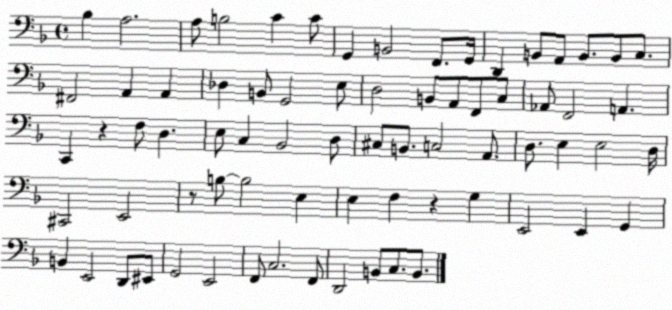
X:1
T:
M:C
L:1/8
K:F clef=bass
B,2 A,6 | A, =B,4 C2 C | G,,2 =B,,4 F,,3/2 G,,/2 | D,,2 =B,, A,, =B,,3/2 =B,, C,3/2 |
^F,,4 A,,2 A,,2 | _D,2 =B,, G,,4 E, | D,4 =B,, A,, F,, C, | _A,, F,,4 =A,,3 |
C,,2 z2 F, D,3 | E, C,2 B,,4 D, | ^C, =B,,3/2 =C,4 A,,3/2 | D,3/2 E,2 E,4 D,/2 |
^C,,4 E,,4 | z =B,- =B,4 E,2 | E,2 F,2 z2 G,2 | E,,4 E,,2 G,,2 |
=B,,2 E,,4 D,, ^E,, | G,,4 E,,4 | F,, C,6 F,, | D,,4 =B,, C,3/2 =B,,3/2 |]